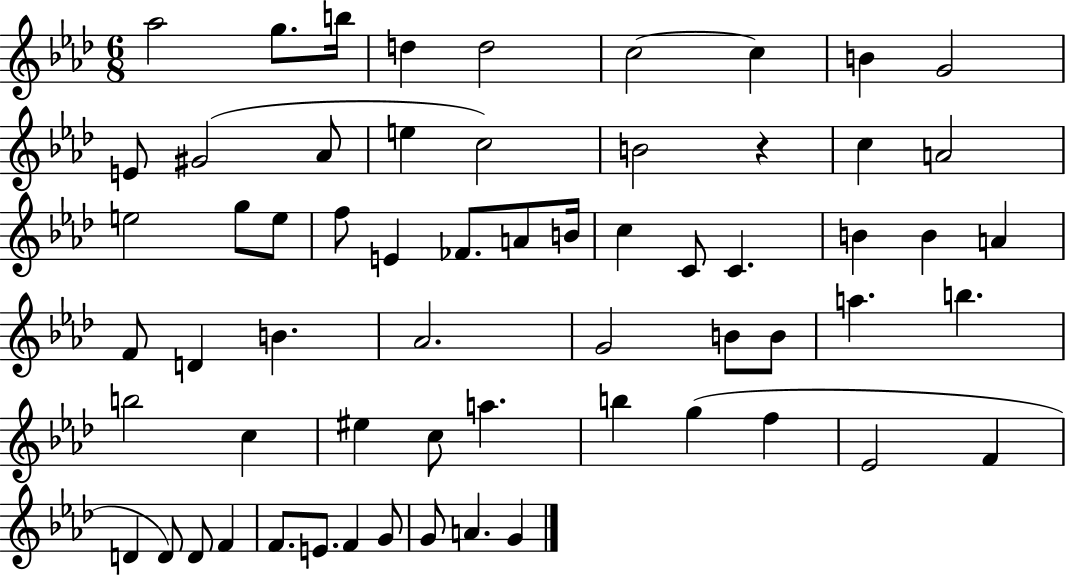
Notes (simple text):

Ab5/h G5/e. B5/s D5/q D5/h C5/h C5/q B4/q G4/h E4/e G#4/h Ab4/e E5/q C5/h B4/h R/q C5/q A4/h E5/h G5/e E5/e F5/e E4/q Fb4/e. A4/e B4/s C5/q C4/e C4/q. B4/q B4/q A4/q F4/e D4/q B4/q. Ab4/h. G4/h B4/e B4/e A5/q. B5/q. B5/h C5/q E#5/q C5/e A5/q. B5/q G5/q F5/q Eb4/h F4/q D4/q D4/e D4/e F4/q F4/e. E4/e. F4/q G4/e G4/e A4/q. G4/q